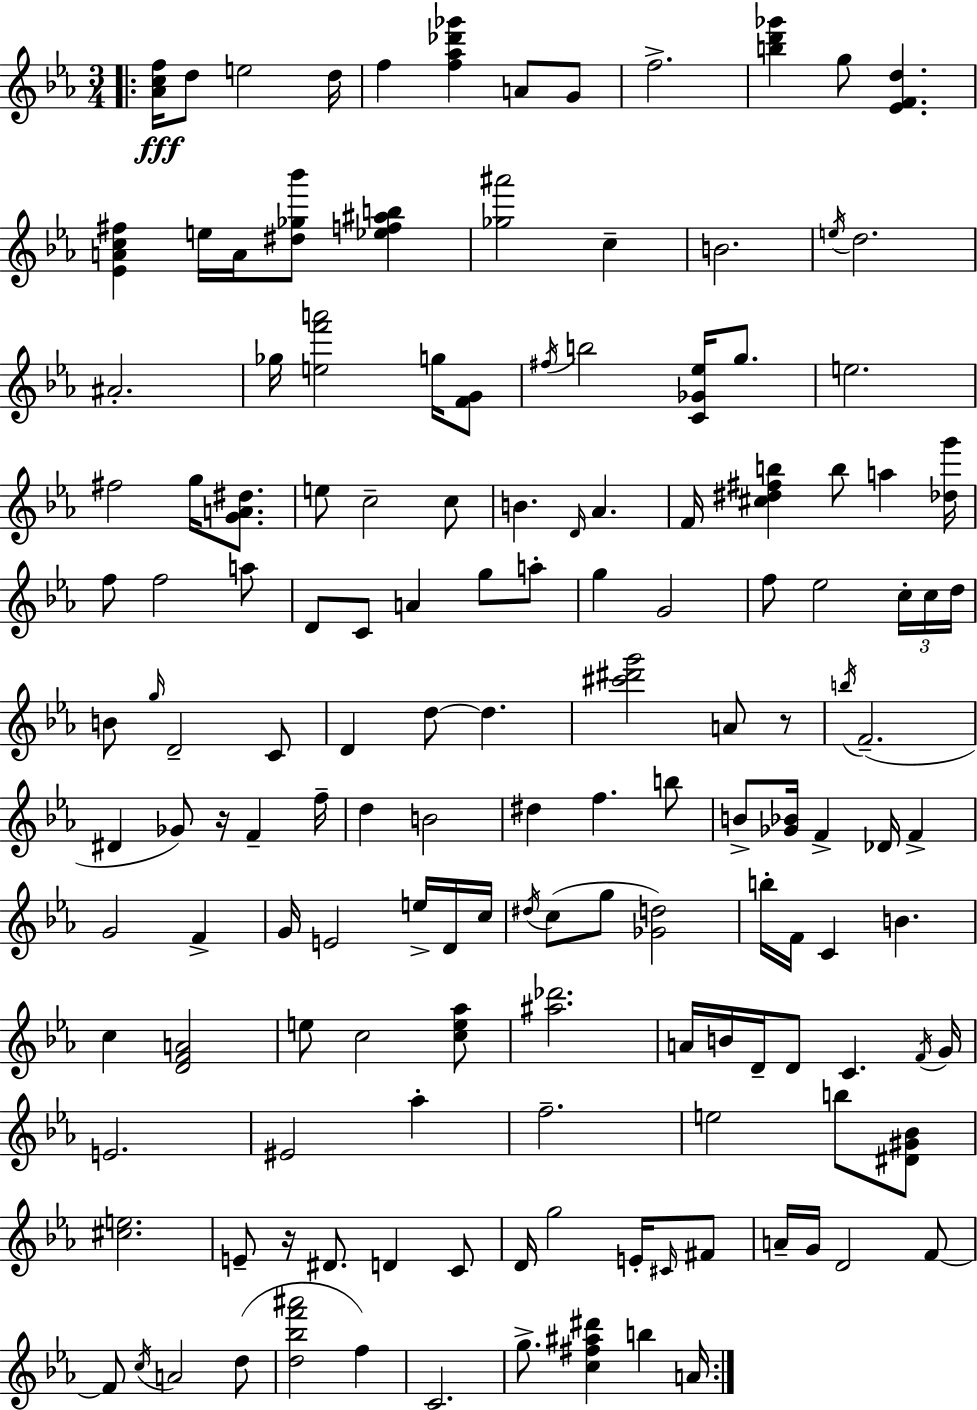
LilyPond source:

{
  \clef treble
  \numericTimeSignature
  \time 3/4
  \key c \minor
  \repeat volta 2 { \bar ".|:" <aes' c'' f''>16\fff d''8 e''2 d''16 | f''4 <f'' aes'' des''' ges'''>4 a'8 g'8 | f''2.-> | <b'' d''' ges'''>4 g''8 <ees' f' d''>4. | \break <ees' a' c'' fis''>4 e''16 a'16 <dis'' ges'' bes'''>8 <ees'' f'' ais'' b''>4 | <ges'' ais'''>2 c''4-- | b'2. | \acciaccatura { e''16 } d''2. | \break ais'2.-. | ges''16 <e'' f''' a'''>2 g''16 <f' g'>8 | \acciaccatura { fis''16 } b''2 <c' ges' ees''>16 g''8. | e''2. | \break fis''2 g''16 <g' a' dis''>8. | e''8 c''2-- c''8 | b'4. \grace { d'16 } aes'4. | f'16 <cis'' dis'' fis'' b''>4 b''8 a''4 <des'' g'''>16 | \break f''8 f''2 a''8 | d'8 c'8 a'4 g''8 a''8-. | g''4 g'2 | f''8 ees''2 \tuplet 3/2 { c''16-. c''16 d''16 } | \break b'8 \grace { g''16 } d'2-- c'8 | d'4 d''8~ d''4. | <cis''' dis''' g'''>2 a'8 r8 | \acciaccatura { b''16 }( f'2.-- | \break dis'4 ges'8) r16 f'4-- f''16-- | d''4 b'2 | dis''4 f''4. b''8 | b'8-> <ges' bes'>16 f'4-> des'16 f'4-> | \break g'2 f'4-> | g'16 e'2 e''16-> d'16 c''16 | \acciaccatura { dis''16 }( c''8 g''8 <ges' d''>2) | b''16-. f'16 c'4 b'4. | \break c''4 <d' f' a'>2 | e''8 c''2 <c'' e'' aes''>8 | <ais'' des'''>2. | a'16 b'16 d'16-- d'8 c'4. \acciaccatura { f'16 } g'16 | \break e'2. | eis'2 aes''4-. | f''2.-- | e''2 b''8 <dis' gis' bes'>8 | \break <cis'' e''>2. | e'8-- r16 dis'8. d'4 c'8 | d'16 g''2 e'16-. \grace { cis'16 } fis'8 | a'16-- g'16 d'2 f'8~ | \break f'8 \acciaccatura { c''16 } a'2 d''8( | <d'' bes'' f''' ais'''>2 f''4) | c'2. | g''8.-> <c'' fis'' ais'' dis'''>4 b''4 a'16 | \break }
}